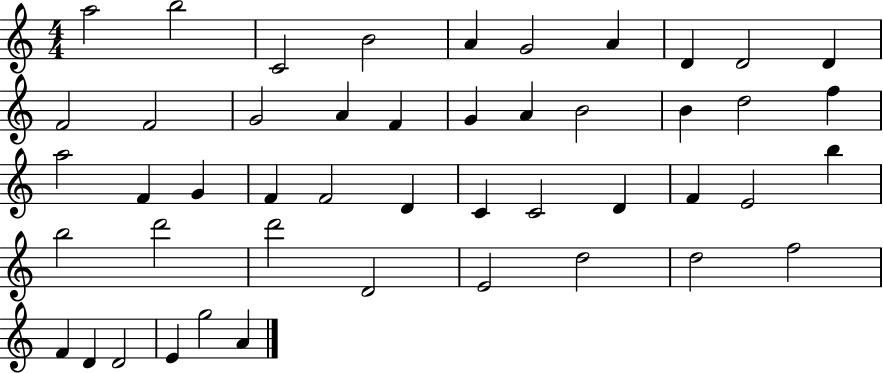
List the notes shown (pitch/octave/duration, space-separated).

A5/h B5/h C4/h B4/h A4/q G4/h A4/q D4/q D4/h D4/q F4/h F4/h G4/h A4/q F4/q G4/q A4/q B4/h B4/q D5/h F5/q A5/h F4/q G4/q F4/q F4/h D4/q C4/q C4/h D4/q F4/q E4/h B5/q B5/h D6/h D6/h D4/h E4/h D5/h D5/h F5/h F4/q D4/q D4/h E4/q G5/h A4/q